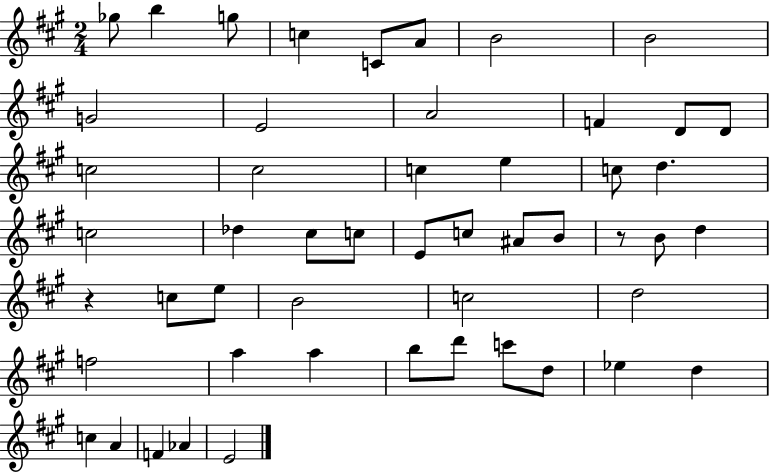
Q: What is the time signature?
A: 2/4